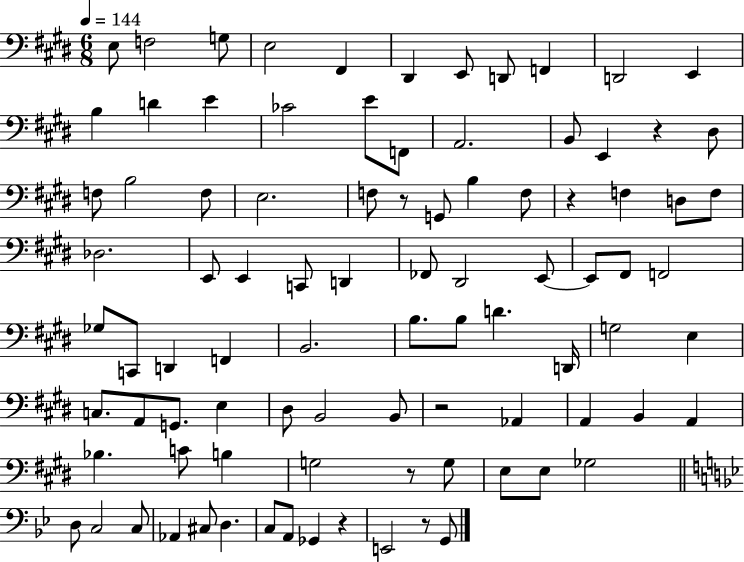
{
  \clef bass
  \numericTimeSignature
  \time 6/8
  \key e \major
  \tempo 4 = 144
  e8 f2 g8 | e2 fis,4 | dis,4 e,8 d,8 f,4 | d,2 e,4 | \break b4 d'4 e'4 | ces'2 e'8 f,8 | a,2. | b,8 e,4 r4 dis8 | \break f8 b2 f8 | e2. | f8 r8 g,8 b4 f8 | r4 f4 d8 f8 | \break des2. | e,8 e,4 c,8 d,4 | fes,8 dis,2 e,8~ | e,8 fis,8 f,2 | \break ges8 c,8 d,4 f,4 | b,2. | b8. b8 d'4. d,16 | g2 e4 | \break c8. a,8 g,8. e4 | dis8 b,2 b,8 | r2 aes,4 | a,4 b,4 a,4 | \break bes4. c'8 b4 | g2 r8 g8 | e8 e8 ges2 | \bar "||" \break \key bes \major d8 c2 c8 | aes,4 cis8 d4. | c8 a,8 ges,4 r4 | e,2 r8 g,8 | \break \bar "|."
}